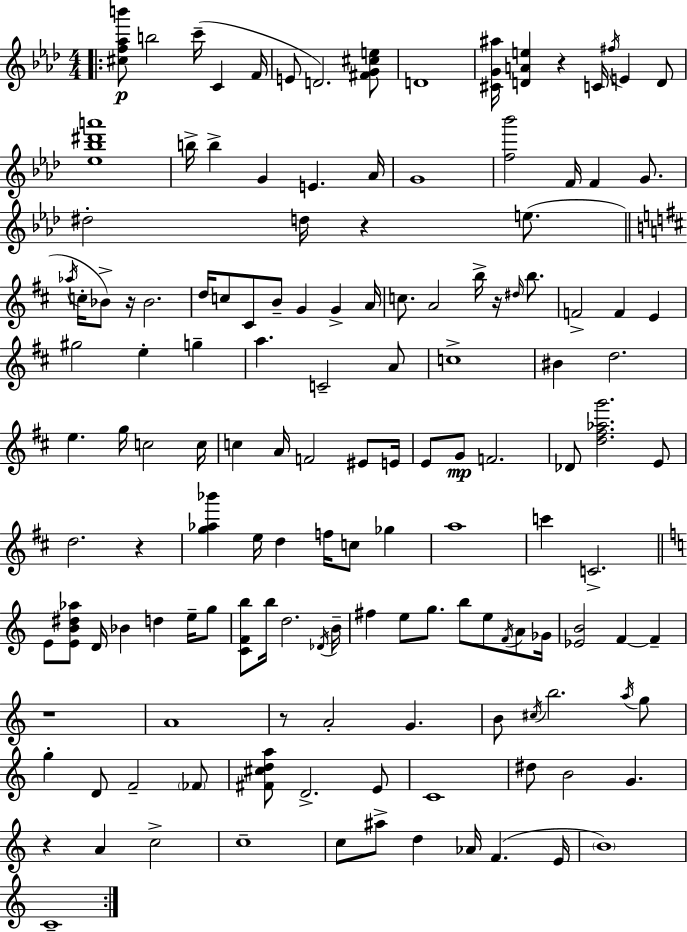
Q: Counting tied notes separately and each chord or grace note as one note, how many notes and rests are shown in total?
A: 143